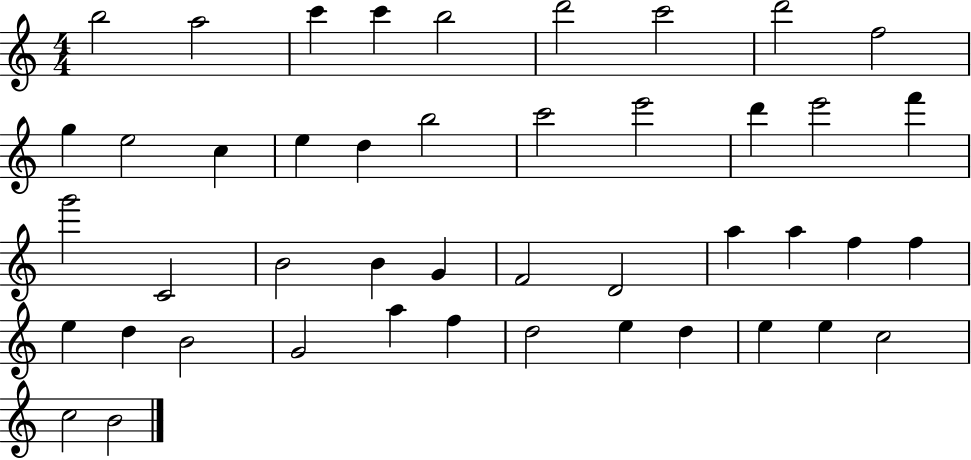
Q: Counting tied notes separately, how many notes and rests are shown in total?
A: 45